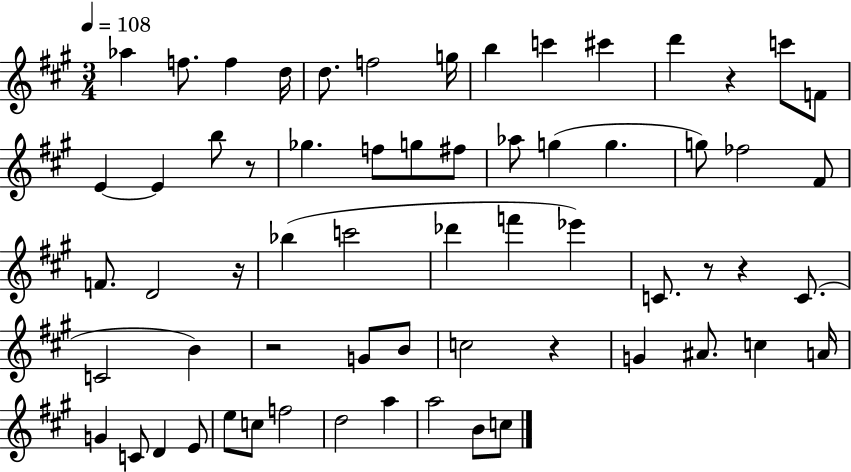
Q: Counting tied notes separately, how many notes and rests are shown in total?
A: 63